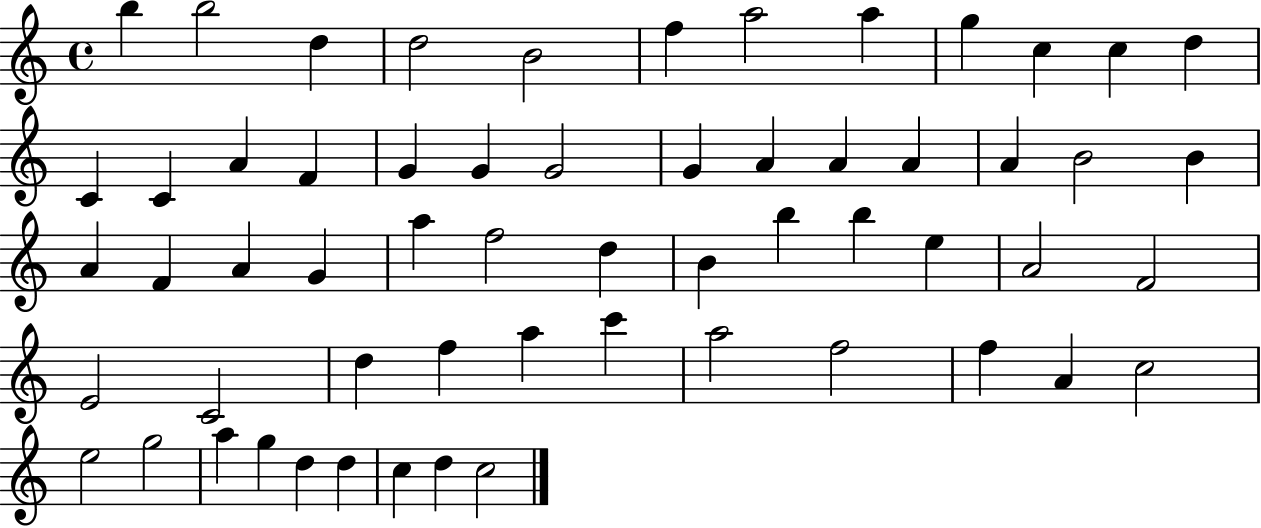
{
  \clef treble
  \time 4/4
  \defaultTimeSignature
  \key c \major
  b''4 b''2 d''4 | d''2 b'2 | f''4 a''2 a''4 | g''4 c''4 c''4 d''4 | \break c'4 c'4 a'4 f'4 | g'4 g'4 g'2 | g'4 a'4 a'4 a'4 | a'4 b'2 b'4 | \break a'4 f'4 a'4 g'4 | a''4 f''2 d''4 | b'4 b''4 b''4 e''4 | a'2 f'2 | \break e'2 c'2 | d''4 f''4 a''4 c'''4 | a''2 f''2 | f''4 a'4 c''2 | \break e''2 g''2 | a''4 g''4 d''4 d''4 | c''4 d''4 c''2 | \bar "|."
}